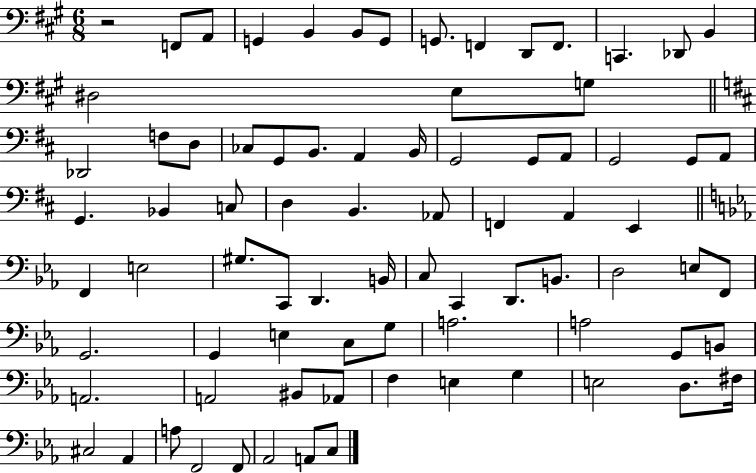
X:1
T:
M:6/8
L:1/8
K:A clef=bass
z4 =F,, A,, | =G,,2 B,,2 B,, =G,, | =G,,3/2 =F,,2 D,, =F,,3/2 | =C,,3 _D,, B,,2 |
^D,4 E, =G, ||
K:D clef=bass
_D,,4 =F, =D, | _C, G,, B,,3/2 A,,2 B,,/2 | G,,4 G,, A,, | G,,4 G,, A,, |
G,,3 _B,,2 =C, | D,2 B,,3 _A,, | =F,,2 A,,2 E,,2 ||
K:Cm clef=bass
F,,2 =E,4 | ^G,3/2 C,, D,,3 =B,,/2 | C, C,,2 D,,3/2 =B,,3/2 | D,4 =E, F,, |
G,,6 | G,,2 =E,2 C, G, | =A,6 | =A,4 G,, =B,, |
=A,,6 | =A,,4 ^B,, _A,, | F,2 =E,2 G,2 | =E,4 D,3/2 ^F,/2 |
^C,4 A,,2 | =A, F,,4 F,, | A,,4 =A,, C, |]